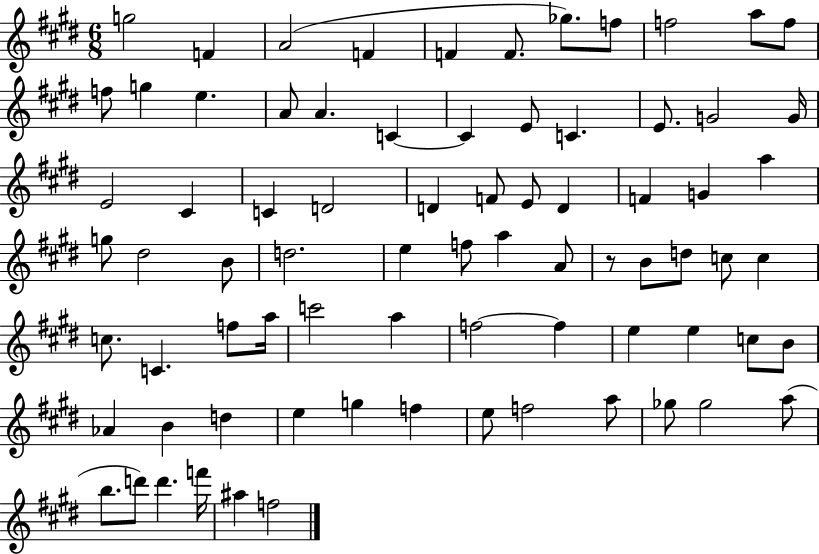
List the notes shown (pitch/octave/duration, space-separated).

G5/h F4/q A4/h F4/q F4/q F4/e. Gb5/e. F5/e F5/h A5/e F5/e F5/e G5/q E5/q. A4/e A4/q. C4/q C4/q E4/e C4/q. E4/e. G4/h G4/s E4/h C#4/q C4/q D4/h D4/q F4/e E4/e D4/q F4/q G4/q A5/q G5/e D#5/h B4/e D5/h. E5/q F5/e A5/q A4/e R/e B4/e D5/e C5/e C5/q C5/e. C4/q. F5/e A5/s C6/h A5/q F5/h F5/q E5/q E5/q C5/e B4/e Ab4/q B4/q D5/q E5/q G5/q F5/q E5/e F5/h A5/e Gb5/e Gb5/h A5/e B5/e. D6/e D6/q. F6/s A#5/q F5/h